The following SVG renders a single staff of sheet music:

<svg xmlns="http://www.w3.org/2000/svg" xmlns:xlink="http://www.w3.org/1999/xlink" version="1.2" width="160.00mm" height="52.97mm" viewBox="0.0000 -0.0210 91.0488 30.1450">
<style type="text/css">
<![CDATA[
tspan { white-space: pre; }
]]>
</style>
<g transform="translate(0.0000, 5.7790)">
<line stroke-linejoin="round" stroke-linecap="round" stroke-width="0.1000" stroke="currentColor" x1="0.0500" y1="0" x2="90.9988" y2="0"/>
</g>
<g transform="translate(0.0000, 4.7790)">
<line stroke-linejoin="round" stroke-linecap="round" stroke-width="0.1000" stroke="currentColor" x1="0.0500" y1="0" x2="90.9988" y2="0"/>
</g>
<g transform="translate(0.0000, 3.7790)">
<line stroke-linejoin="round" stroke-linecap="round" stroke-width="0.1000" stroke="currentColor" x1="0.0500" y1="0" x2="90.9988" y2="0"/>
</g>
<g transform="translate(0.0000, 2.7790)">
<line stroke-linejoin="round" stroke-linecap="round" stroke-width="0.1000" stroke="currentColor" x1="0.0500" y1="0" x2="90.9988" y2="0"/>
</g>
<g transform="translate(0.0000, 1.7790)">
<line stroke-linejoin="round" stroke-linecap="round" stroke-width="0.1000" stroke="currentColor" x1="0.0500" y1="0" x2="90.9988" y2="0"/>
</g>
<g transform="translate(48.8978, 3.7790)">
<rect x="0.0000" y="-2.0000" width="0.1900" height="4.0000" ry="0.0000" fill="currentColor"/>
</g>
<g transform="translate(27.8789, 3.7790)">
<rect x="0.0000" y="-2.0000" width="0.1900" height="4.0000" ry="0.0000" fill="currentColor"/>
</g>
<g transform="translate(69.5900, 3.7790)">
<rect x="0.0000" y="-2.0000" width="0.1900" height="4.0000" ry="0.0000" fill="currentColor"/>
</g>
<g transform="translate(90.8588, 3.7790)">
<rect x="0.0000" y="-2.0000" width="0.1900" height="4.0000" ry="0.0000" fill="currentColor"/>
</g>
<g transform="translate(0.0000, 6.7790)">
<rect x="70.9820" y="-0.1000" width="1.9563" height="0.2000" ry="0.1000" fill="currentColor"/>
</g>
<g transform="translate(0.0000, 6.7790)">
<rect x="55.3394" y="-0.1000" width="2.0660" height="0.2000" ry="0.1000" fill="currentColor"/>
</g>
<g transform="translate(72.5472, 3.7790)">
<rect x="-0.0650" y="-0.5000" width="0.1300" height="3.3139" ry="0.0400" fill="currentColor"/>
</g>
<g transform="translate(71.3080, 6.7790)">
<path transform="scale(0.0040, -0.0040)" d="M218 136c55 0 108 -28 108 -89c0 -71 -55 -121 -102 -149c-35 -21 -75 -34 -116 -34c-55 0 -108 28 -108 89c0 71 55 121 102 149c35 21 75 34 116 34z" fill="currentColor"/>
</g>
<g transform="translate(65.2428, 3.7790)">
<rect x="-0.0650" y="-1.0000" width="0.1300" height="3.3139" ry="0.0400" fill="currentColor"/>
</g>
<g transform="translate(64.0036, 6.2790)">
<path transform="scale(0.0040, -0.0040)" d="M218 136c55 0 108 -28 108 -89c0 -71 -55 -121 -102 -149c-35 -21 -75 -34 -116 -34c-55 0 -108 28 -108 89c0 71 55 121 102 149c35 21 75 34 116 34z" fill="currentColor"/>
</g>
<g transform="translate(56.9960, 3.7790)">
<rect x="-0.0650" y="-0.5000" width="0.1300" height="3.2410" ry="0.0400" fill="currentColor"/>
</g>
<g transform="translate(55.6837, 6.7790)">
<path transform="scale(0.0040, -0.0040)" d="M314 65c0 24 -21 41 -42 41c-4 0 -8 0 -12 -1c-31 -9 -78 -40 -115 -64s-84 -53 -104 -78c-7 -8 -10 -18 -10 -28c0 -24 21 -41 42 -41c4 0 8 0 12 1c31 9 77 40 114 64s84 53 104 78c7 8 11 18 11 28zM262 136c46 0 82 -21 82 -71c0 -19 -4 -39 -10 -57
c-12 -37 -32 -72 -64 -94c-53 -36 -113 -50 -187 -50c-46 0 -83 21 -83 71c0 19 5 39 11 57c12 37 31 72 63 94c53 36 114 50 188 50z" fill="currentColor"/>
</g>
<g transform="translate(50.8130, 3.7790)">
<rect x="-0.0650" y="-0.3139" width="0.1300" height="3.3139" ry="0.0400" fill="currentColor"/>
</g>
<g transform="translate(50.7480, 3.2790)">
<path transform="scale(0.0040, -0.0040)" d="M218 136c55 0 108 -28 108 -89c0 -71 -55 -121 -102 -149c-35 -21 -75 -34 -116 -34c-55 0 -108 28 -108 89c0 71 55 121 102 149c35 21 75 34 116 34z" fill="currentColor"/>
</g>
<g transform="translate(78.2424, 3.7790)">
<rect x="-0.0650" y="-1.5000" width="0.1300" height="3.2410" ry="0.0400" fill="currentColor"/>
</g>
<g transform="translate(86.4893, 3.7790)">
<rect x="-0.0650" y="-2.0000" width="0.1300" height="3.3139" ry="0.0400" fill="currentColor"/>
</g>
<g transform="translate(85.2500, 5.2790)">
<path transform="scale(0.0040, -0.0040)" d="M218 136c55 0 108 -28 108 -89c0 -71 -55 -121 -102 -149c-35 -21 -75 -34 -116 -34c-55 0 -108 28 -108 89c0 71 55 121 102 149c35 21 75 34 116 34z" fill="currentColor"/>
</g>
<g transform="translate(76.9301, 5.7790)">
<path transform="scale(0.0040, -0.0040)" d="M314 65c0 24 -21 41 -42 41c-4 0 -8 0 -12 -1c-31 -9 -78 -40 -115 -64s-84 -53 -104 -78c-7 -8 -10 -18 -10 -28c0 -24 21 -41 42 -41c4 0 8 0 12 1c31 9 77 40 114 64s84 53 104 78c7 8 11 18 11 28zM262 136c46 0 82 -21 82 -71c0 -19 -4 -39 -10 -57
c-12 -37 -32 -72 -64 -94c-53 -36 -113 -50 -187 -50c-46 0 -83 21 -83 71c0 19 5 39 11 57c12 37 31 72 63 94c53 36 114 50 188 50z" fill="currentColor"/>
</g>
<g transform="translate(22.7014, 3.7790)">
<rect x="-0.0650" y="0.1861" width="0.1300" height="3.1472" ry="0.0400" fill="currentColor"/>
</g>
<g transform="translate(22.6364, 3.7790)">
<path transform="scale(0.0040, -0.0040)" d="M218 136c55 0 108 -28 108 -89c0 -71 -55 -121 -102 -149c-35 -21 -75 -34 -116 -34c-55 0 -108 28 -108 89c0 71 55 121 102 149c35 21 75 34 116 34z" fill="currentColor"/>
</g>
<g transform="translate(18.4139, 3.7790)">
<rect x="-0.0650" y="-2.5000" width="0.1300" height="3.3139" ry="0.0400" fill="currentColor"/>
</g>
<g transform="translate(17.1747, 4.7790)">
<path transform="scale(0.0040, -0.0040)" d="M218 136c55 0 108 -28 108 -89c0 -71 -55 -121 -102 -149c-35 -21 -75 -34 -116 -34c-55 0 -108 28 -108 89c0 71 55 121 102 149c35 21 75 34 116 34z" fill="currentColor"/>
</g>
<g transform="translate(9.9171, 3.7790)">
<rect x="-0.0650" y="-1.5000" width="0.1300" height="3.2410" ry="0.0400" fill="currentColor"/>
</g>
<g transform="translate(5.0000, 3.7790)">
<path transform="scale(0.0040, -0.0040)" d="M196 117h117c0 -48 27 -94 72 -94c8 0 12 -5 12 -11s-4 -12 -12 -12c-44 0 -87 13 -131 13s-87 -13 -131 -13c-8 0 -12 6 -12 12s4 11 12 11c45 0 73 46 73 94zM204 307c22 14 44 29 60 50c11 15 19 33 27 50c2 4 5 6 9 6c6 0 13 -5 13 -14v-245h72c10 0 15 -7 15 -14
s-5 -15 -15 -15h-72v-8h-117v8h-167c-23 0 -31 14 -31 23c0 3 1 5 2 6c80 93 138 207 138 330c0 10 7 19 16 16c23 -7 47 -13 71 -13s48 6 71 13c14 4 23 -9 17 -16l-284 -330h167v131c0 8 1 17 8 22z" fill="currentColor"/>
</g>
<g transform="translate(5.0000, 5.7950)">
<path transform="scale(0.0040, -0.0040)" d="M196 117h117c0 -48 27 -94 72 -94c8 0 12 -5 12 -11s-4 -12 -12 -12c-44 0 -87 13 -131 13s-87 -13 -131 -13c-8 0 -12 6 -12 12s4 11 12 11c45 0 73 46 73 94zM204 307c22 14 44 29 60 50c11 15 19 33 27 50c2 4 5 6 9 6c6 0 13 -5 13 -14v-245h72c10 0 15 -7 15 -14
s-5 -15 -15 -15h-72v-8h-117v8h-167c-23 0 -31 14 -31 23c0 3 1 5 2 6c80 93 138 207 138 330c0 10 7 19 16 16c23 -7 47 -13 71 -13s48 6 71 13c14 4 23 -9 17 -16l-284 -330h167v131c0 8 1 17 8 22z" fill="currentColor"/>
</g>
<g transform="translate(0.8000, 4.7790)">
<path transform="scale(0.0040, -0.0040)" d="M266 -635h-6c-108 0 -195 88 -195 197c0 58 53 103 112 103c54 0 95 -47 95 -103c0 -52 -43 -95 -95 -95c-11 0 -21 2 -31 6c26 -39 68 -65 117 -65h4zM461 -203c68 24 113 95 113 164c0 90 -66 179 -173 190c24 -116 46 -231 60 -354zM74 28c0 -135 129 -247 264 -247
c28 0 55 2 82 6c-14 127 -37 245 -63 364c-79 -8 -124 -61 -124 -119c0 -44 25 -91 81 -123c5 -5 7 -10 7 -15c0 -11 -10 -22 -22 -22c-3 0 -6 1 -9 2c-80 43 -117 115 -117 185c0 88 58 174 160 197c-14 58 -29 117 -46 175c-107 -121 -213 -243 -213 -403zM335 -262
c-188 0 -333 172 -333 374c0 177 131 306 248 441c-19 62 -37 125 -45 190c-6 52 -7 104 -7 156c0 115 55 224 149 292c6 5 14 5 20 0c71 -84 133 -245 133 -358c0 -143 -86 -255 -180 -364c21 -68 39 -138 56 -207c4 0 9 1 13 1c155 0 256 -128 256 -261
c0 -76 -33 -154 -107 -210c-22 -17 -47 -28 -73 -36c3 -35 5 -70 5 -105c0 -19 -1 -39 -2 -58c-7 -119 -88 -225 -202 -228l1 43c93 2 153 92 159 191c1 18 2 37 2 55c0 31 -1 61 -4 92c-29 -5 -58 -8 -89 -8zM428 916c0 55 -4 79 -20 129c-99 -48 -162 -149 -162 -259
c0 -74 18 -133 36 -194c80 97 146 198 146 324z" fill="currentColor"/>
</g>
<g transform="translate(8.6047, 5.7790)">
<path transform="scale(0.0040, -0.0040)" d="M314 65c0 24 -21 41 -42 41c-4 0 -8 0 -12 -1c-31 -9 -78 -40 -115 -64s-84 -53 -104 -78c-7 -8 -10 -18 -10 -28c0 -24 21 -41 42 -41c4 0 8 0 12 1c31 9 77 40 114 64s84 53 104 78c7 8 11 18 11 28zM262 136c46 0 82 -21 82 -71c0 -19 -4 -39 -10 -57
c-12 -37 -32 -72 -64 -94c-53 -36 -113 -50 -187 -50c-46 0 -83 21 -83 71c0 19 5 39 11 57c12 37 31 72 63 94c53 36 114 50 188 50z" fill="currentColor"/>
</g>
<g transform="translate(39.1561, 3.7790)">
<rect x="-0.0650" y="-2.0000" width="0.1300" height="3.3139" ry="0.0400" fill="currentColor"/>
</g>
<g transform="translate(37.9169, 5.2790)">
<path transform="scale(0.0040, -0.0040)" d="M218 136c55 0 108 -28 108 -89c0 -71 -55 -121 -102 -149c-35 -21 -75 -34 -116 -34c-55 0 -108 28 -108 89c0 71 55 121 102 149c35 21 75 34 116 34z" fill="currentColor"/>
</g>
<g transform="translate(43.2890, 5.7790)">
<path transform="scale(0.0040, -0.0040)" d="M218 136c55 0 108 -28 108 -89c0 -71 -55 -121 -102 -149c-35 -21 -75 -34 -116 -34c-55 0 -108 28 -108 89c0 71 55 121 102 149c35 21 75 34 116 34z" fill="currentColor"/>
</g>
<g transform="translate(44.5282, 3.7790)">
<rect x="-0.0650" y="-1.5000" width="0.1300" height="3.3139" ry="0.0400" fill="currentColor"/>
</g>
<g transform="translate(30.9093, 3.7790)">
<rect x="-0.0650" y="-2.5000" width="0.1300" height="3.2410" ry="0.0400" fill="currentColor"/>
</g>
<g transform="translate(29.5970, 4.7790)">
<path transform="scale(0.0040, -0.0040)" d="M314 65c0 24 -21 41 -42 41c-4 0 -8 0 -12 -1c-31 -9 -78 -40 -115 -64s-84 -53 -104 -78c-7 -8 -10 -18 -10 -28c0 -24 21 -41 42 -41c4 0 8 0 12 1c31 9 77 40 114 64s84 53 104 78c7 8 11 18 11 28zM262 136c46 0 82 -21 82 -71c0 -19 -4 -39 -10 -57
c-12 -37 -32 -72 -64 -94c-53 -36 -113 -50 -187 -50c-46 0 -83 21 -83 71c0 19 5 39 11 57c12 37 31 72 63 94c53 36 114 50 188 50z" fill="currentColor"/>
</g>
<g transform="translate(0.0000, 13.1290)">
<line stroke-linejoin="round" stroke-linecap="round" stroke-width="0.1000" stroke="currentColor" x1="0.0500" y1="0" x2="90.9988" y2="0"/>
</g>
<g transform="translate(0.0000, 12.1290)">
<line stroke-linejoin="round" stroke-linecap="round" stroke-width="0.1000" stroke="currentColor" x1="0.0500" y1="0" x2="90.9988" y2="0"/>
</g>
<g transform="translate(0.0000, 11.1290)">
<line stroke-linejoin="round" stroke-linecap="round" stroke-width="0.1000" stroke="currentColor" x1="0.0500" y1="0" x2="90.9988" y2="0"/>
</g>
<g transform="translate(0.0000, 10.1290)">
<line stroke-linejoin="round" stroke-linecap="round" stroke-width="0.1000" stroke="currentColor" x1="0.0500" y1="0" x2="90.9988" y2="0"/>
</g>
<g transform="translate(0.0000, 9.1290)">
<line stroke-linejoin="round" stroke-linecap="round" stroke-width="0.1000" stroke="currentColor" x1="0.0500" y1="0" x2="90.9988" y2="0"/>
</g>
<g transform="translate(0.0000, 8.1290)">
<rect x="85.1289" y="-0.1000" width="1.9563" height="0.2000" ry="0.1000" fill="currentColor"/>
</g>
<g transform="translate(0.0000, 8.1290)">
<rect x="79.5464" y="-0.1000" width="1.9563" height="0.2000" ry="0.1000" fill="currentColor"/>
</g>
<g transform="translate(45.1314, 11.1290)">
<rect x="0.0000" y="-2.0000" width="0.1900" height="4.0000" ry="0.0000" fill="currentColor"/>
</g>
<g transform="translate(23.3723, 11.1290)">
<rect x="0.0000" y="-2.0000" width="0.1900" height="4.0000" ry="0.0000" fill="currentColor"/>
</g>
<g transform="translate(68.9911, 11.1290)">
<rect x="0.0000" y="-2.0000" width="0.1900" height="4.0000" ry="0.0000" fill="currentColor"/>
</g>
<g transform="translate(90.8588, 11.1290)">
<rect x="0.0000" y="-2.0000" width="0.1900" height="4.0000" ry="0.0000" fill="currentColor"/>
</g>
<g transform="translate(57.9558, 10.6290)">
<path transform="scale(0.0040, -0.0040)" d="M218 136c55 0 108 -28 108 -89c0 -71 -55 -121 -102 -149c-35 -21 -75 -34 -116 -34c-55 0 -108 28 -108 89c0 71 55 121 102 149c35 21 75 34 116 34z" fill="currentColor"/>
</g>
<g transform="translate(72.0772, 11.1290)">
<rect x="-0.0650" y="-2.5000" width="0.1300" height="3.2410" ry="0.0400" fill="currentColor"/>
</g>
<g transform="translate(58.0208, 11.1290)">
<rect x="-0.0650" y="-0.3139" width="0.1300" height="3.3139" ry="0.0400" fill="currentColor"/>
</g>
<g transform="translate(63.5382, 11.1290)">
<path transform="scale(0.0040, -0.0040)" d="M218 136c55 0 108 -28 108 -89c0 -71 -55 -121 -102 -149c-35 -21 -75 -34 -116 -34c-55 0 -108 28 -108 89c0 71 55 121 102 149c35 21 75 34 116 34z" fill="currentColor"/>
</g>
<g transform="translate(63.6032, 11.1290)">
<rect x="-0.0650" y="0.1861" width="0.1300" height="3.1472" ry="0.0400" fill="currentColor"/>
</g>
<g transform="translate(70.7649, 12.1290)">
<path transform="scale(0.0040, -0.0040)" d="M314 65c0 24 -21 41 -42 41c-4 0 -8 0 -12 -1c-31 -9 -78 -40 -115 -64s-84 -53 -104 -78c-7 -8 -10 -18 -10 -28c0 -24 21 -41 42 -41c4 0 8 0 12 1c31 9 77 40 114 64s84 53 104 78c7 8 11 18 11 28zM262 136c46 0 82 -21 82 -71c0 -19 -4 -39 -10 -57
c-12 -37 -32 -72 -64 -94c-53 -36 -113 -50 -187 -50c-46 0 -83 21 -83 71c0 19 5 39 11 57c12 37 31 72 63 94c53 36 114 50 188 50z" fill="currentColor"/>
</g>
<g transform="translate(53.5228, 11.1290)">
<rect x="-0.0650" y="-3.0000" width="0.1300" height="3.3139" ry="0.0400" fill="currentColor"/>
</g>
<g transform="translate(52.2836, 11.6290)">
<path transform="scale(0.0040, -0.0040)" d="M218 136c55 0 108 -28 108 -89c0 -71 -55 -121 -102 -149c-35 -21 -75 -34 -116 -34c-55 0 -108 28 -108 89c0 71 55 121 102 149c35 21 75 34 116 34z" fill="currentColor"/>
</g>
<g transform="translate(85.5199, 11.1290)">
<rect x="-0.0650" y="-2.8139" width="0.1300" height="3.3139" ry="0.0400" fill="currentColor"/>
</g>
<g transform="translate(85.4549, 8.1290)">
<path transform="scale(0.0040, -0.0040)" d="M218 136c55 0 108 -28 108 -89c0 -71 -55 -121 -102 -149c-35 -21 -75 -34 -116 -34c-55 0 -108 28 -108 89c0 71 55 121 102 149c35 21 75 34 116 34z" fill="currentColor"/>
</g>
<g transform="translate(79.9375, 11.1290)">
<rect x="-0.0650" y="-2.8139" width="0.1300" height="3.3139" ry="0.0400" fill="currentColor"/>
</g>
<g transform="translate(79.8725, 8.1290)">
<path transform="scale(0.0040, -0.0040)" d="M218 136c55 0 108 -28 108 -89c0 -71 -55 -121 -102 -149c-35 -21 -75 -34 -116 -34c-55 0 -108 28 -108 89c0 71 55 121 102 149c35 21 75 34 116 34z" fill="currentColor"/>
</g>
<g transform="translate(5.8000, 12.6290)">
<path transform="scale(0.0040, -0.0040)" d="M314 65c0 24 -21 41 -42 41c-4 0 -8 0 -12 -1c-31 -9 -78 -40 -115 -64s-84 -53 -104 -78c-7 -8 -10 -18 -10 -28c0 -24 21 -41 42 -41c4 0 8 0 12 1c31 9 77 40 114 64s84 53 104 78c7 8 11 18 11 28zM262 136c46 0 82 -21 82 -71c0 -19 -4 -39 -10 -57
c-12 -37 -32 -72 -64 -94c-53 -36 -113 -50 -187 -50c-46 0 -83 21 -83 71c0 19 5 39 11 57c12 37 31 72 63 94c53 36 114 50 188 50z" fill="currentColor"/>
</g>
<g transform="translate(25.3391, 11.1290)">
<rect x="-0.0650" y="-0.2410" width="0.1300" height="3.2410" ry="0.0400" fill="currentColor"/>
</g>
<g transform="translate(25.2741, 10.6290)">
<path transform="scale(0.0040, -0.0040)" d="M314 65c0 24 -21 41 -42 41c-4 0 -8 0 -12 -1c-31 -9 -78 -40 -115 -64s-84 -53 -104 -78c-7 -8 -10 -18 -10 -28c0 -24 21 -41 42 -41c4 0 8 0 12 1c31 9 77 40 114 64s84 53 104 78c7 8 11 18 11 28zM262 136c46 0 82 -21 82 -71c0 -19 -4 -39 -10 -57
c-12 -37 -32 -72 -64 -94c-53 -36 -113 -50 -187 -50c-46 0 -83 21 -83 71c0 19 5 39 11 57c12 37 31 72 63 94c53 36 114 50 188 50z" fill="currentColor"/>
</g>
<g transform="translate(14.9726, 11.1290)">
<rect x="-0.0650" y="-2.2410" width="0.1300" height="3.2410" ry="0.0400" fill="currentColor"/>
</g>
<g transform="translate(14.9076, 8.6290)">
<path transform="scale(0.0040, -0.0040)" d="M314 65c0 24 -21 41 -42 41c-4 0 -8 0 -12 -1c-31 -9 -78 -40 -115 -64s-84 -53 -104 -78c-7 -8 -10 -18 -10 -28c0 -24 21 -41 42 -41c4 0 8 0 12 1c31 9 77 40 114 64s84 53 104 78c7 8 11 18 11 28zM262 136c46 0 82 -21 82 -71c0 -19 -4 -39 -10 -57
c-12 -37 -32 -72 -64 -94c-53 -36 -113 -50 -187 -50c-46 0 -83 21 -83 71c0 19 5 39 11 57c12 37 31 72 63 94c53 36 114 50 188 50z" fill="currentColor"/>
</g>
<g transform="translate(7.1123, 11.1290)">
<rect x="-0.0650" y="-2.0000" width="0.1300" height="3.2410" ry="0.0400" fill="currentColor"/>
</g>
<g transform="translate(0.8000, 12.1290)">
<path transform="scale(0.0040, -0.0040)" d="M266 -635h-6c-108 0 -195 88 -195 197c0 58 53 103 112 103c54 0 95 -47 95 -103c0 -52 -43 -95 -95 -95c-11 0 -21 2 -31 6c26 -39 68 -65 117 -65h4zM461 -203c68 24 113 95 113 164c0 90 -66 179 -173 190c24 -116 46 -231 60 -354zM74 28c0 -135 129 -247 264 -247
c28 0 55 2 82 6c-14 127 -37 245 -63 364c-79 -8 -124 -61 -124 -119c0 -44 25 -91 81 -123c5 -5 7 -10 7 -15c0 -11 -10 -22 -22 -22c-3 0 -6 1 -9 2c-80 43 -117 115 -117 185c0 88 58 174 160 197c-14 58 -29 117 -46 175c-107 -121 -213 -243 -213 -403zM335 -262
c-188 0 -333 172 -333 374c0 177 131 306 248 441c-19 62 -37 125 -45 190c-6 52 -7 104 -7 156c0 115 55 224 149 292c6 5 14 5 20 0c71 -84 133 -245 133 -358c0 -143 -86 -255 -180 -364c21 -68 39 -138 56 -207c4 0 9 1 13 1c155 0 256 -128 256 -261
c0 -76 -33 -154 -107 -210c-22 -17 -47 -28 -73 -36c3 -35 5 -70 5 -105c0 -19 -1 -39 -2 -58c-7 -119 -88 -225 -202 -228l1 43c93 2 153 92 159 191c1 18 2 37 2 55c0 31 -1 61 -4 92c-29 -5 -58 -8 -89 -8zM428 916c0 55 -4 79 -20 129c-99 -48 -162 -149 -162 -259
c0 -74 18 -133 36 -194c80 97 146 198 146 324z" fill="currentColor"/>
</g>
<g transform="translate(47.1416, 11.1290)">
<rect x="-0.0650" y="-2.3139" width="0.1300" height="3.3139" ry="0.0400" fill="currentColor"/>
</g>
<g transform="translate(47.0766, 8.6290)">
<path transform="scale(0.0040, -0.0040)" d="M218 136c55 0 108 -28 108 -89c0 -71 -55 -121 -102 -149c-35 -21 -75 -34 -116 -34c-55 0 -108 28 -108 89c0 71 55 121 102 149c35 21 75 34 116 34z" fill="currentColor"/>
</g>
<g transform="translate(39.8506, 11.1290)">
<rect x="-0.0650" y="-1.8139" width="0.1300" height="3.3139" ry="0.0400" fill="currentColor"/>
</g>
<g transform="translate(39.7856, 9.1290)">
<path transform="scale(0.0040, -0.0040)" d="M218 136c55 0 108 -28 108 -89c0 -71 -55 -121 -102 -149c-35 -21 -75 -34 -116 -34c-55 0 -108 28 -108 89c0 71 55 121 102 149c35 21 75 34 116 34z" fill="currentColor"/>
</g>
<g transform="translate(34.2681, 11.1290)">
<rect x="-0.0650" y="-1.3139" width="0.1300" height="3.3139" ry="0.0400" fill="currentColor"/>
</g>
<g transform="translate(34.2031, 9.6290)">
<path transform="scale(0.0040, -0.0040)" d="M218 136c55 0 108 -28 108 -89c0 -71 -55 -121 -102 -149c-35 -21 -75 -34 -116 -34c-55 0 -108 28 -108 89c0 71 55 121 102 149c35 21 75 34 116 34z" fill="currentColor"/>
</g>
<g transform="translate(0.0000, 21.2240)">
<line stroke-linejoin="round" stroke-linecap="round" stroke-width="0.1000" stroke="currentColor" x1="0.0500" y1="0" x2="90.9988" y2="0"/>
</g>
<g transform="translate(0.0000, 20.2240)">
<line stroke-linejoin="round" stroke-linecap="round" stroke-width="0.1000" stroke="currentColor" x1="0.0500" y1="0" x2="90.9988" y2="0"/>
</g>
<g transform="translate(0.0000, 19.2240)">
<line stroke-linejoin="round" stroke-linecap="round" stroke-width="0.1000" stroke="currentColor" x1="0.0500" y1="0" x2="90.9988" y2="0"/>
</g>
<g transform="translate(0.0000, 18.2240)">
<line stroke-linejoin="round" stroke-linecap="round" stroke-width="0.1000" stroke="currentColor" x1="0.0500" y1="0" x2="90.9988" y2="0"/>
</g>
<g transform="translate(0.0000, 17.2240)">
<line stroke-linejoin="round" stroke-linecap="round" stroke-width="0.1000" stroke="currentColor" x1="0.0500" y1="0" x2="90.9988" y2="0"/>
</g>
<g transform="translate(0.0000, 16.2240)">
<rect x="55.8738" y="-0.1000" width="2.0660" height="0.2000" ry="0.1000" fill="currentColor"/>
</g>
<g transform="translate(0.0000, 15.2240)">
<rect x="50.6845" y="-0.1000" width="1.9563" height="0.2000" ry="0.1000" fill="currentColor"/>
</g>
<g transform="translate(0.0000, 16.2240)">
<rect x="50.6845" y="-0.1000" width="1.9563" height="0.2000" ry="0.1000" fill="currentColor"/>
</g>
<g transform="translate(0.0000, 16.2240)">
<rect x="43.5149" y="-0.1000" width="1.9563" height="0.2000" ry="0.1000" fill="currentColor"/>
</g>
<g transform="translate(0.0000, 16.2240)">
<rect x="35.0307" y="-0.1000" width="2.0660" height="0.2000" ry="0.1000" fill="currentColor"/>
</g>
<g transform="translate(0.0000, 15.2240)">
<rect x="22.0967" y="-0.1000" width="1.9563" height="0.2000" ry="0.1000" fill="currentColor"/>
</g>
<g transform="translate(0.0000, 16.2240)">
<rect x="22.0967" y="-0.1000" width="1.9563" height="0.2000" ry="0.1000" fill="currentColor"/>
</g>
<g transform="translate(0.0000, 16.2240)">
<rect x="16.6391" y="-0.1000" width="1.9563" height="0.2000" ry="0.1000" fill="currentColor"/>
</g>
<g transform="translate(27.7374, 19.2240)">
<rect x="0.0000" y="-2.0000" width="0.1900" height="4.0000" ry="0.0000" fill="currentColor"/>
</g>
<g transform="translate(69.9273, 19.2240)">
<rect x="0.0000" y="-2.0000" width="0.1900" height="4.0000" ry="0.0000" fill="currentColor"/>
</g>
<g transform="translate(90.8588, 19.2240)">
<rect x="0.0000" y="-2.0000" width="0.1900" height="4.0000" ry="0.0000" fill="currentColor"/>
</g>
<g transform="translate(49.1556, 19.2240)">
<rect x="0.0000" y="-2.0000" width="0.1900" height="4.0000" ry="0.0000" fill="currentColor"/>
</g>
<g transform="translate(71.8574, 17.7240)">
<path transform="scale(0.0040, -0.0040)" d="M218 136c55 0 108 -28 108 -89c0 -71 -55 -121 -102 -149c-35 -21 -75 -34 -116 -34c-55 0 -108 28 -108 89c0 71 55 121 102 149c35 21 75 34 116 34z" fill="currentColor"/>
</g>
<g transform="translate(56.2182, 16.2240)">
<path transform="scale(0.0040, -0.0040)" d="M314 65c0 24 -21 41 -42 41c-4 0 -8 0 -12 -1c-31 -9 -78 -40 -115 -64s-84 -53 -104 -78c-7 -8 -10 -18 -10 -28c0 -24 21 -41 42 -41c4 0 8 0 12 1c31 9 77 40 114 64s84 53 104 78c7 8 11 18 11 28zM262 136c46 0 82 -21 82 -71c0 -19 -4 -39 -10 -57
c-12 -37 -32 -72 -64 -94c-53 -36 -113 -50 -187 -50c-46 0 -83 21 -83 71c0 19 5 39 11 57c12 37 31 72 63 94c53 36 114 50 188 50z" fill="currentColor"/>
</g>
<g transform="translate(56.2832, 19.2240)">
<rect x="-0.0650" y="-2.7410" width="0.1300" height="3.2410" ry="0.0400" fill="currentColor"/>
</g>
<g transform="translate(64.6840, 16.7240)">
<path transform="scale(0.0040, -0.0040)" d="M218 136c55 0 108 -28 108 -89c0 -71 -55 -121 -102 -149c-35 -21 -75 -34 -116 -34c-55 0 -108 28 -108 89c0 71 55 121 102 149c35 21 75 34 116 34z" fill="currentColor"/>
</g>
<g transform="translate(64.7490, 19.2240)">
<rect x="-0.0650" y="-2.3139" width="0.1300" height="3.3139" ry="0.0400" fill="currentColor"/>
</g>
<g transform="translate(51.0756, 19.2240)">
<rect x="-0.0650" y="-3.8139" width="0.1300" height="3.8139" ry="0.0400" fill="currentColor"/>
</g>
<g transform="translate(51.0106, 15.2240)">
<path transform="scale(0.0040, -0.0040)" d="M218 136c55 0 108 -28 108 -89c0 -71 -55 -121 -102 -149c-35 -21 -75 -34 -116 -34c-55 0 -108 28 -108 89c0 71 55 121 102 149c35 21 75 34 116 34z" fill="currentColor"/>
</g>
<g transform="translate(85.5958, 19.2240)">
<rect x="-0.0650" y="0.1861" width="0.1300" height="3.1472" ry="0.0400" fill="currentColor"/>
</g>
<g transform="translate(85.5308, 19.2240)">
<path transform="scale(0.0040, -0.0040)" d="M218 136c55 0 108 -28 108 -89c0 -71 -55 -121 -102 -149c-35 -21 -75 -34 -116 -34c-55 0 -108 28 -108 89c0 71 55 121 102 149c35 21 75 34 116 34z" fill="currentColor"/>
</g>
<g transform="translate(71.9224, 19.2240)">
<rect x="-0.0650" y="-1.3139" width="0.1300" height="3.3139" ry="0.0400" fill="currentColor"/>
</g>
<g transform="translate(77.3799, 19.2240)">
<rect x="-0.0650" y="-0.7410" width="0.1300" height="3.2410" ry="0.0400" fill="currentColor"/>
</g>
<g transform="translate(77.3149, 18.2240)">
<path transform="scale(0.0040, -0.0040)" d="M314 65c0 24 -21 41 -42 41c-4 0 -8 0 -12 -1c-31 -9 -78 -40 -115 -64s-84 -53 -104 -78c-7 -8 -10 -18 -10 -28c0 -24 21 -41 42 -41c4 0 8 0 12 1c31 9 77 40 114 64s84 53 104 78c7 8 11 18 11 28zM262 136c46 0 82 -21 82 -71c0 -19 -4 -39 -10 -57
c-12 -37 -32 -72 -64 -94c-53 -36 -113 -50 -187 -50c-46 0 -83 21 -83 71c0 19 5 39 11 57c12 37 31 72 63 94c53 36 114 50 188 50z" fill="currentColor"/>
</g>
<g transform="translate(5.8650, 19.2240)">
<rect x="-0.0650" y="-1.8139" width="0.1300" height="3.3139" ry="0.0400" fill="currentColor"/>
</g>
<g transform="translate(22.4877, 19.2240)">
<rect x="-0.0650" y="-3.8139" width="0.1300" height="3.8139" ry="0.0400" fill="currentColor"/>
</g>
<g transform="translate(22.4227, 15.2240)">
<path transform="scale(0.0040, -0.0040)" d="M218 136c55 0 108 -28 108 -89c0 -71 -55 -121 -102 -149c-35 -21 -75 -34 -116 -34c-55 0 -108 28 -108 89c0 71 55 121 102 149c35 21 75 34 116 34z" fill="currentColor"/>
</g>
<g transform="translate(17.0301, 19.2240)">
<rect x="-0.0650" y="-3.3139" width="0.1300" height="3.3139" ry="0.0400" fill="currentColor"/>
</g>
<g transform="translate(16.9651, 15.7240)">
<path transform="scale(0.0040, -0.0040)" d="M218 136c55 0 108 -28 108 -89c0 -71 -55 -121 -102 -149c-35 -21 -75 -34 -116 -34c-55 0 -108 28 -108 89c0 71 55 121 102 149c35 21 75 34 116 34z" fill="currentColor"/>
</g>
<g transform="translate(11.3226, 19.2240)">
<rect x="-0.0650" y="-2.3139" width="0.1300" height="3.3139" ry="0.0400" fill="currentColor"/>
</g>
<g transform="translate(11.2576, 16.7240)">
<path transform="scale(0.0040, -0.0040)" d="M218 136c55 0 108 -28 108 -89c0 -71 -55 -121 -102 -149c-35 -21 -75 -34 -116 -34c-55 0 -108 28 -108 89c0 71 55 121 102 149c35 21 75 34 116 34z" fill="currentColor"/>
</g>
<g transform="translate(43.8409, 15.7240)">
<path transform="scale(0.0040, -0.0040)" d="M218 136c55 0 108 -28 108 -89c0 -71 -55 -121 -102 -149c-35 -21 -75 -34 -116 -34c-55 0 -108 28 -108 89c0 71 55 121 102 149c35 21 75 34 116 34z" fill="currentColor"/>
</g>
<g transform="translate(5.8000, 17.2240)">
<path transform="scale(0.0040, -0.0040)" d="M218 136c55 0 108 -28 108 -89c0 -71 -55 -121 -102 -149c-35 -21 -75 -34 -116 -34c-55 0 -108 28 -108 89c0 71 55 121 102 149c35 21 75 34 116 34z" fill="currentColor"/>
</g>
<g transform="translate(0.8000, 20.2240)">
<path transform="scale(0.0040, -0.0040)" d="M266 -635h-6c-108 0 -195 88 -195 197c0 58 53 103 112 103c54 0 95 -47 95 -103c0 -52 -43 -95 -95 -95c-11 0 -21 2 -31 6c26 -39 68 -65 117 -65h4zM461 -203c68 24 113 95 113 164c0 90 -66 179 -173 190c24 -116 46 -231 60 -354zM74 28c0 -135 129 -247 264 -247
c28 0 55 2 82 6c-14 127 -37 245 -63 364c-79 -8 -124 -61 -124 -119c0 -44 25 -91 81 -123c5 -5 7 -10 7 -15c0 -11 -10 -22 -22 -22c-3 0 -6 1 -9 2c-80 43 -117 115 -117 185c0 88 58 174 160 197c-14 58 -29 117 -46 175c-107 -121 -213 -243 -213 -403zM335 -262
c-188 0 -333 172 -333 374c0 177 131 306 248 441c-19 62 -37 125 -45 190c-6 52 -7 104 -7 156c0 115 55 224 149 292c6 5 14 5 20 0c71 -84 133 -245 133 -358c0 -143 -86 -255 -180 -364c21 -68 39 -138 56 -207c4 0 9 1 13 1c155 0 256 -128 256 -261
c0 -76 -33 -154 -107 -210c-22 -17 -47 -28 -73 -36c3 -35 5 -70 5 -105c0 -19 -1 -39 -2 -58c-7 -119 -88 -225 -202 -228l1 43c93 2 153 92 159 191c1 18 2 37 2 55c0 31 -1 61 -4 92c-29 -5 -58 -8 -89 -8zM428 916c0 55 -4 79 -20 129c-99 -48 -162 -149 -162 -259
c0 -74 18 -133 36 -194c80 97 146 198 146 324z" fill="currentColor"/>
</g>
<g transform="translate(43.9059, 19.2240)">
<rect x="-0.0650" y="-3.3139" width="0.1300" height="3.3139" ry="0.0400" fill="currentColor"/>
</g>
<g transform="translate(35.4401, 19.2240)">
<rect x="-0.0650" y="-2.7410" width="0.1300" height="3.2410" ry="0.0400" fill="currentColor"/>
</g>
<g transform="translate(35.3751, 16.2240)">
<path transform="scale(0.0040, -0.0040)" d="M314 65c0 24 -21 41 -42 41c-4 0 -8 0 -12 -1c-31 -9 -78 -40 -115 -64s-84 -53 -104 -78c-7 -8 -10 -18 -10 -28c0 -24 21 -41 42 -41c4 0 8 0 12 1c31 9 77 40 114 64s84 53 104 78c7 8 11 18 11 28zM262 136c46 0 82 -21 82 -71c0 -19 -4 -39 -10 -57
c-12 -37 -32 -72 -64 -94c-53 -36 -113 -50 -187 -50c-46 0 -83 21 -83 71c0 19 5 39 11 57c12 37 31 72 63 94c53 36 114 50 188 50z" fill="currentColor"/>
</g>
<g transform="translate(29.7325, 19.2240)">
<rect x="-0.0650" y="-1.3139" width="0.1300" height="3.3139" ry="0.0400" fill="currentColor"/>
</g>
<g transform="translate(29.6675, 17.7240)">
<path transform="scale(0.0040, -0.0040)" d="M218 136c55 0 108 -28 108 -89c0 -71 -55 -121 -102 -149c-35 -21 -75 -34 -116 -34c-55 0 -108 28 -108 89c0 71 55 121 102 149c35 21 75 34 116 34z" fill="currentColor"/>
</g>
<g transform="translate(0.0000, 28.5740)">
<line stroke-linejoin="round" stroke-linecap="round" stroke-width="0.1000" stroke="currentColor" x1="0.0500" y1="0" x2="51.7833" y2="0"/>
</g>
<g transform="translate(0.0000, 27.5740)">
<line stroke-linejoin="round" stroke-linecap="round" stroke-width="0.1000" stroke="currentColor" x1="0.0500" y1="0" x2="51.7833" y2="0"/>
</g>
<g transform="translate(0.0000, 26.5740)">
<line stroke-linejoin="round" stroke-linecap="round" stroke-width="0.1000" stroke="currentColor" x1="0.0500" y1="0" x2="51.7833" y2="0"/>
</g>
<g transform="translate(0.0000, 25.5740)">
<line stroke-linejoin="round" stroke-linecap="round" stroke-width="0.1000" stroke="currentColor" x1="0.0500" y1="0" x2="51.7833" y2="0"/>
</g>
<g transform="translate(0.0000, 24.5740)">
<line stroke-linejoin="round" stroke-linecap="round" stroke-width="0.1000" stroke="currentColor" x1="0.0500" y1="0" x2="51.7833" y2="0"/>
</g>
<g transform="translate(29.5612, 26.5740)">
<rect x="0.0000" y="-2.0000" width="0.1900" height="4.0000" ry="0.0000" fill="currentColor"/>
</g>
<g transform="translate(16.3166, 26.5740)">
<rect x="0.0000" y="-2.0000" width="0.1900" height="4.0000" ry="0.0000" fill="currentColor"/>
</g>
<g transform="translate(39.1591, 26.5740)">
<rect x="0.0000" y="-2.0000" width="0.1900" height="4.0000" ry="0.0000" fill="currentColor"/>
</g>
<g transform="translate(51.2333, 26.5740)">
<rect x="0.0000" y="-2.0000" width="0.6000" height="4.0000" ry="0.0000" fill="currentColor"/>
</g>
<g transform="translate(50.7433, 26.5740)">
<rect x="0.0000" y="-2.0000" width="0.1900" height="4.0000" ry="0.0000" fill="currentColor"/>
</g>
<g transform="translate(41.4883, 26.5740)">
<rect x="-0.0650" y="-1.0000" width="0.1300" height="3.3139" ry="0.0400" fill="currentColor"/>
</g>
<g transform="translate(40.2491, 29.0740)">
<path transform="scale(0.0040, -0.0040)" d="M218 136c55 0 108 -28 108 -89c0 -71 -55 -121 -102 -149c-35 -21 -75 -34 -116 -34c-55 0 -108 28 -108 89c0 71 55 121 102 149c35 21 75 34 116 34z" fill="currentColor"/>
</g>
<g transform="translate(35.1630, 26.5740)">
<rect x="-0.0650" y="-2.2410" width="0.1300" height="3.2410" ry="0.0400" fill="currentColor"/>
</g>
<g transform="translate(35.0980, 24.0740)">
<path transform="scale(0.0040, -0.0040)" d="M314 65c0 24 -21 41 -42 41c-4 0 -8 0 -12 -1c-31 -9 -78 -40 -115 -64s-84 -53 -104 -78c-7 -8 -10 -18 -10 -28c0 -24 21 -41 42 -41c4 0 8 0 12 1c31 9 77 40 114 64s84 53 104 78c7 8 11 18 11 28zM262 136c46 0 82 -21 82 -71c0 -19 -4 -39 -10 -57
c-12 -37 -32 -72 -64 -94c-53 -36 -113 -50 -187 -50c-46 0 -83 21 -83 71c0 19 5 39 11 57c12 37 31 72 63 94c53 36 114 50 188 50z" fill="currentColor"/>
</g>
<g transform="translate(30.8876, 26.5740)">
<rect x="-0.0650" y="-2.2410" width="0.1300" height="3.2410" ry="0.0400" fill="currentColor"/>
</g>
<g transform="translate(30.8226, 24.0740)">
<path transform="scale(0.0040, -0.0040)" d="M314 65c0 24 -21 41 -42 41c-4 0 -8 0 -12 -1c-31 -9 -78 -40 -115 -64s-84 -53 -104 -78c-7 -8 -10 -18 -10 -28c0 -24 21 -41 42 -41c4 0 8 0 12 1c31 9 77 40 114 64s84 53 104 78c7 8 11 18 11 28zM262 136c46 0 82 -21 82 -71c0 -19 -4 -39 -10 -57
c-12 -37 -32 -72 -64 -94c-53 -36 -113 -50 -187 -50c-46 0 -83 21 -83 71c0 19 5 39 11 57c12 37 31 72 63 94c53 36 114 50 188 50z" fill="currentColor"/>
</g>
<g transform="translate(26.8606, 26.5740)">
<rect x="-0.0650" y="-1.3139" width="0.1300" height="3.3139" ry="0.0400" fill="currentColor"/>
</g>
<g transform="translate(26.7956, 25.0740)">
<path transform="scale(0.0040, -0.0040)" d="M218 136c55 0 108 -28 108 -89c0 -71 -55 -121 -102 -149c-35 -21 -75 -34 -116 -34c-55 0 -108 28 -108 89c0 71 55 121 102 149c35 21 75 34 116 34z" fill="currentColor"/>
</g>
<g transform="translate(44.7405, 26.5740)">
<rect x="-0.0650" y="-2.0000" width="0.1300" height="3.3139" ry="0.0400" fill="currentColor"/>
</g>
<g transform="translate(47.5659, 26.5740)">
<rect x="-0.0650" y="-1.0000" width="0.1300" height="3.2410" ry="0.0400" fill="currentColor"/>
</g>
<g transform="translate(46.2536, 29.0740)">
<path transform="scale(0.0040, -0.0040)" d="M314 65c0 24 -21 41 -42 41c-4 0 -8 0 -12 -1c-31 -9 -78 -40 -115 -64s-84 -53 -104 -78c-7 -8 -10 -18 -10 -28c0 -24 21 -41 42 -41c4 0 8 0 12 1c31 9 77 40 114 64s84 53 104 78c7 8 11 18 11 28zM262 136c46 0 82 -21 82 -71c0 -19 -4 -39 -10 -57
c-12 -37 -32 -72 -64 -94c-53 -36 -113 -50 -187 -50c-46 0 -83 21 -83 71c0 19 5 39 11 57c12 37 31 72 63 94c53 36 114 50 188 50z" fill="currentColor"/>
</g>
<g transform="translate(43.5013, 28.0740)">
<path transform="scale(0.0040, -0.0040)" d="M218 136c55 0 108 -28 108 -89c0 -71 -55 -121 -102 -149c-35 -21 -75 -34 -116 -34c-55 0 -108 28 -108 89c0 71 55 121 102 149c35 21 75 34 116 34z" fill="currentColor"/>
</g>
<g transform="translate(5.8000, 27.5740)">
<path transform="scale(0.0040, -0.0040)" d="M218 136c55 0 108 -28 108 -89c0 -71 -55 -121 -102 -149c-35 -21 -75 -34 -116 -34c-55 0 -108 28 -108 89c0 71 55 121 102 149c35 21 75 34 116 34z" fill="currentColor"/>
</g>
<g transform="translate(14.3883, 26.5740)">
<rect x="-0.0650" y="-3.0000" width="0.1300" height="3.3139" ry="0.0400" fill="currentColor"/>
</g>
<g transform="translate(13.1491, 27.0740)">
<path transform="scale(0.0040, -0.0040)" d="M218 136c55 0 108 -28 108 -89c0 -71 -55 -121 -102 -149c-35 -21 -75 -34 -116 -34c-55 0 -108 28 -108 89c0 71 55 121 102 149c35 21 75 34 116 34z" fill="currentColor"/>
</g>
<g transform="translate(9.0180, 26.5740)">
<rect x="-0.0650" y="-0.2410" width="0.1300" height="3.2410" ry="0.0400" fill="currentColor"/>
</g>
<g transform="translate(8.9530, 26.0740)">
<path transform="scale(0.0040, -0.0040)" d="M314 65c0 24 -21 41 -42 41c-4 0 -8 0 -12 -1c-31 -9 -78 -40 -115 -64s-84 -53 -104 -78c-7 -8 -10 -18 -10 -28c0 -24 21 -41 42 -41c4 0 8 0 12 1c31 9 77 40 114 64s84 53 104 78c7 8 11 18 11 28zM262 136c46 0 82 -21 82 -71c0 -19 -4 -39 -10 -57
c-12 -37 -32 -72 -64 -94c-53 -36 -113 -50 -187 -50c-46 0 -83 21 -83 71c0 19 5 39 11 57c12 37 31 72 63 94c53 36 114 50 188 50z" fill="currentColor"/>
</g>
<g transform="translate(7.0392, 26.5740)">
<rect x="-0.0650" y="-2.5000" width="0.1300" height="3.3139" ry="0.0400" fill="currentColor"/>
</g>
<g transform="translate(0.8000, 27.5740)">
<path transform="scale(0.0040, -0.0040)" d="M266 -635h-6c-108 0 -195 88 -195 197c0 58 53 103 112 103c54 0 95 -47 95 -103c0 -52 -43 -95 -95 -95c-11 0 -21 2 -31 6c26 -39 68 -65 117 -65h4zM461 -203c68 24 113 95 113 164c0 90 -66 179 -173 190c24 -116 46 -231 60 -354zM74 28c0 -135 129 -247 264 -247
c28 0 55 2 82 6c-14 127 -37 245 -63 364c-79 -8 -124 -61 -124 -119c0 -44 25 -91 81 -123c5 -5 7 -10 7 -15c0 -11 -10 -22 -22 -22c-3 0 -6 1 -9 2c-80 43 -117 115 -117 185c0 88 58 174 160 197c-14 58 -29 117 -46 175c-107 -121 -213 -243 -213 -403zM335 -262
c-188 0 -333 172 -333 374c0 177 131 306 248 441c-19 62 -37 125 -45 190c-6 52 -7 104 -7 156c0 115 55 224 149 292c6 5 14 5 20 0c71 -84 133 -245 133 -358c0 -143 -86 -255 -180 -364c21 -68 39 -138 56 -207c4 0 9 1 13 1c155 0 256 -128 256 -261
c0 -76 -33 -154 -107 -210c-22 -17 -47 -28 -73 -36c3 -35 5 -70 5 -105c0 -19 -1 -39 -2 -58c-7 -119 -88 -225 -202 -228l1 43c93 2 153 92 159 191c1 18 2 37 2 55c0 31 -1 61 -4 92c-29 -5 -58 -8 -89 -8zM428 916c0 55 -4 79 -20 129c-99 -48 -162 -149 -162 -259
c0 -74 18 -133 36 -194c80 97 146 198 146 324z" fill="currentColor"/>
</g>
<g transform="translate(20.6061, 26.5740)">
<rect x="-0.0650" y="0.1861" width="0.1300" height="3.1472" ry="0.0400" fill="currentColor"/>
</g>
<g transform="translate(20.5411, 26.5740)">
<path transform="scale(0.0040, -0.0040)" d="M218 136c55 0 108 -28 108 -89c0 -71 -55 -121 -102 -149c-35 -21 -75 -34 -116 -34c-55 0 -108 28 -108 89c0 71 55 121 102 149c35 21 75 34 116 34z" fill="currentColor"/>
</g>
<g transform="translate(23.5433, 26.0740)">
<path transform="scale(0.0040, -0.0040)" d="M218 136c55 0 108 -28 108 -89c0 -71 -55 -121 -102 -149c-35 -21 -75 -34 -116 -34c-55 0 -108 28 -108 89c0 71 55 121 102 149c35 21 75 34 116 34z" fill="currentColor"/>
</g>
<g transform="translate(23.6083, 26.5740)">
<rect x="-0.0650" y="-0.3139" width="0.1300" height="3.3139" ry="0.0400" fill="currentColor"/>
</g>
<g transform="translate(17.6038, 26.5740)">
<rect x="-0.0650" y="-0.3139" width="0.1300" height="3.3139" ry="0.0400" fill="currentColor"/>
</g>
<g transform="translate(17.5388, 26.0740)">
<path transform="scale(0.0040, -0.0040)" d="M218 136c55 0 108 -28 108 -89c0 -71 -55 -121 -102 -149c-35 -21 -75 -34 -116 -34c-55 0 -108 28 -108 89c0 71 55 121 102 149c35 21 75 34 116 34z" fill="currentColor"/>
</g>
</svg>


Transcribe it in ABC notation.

X:1
T:
M:4/4
L:1/8
K:C
E4 G2 B2 | G4 F2 E2 | c2 C4 D2 | C2 E4 F2 |
F4 g4 | c4 e2 f2 | g2 A2 c2 B2 | G4 a2 a2 |
f2 g2 b2 c'2 | e2 a4 b2 | c'2 a4 g2 | e2 d4 B2 |
G2 c4 A2 | c2 B2 c2 e2 | g4 g4 | D2 F2 D4 |]